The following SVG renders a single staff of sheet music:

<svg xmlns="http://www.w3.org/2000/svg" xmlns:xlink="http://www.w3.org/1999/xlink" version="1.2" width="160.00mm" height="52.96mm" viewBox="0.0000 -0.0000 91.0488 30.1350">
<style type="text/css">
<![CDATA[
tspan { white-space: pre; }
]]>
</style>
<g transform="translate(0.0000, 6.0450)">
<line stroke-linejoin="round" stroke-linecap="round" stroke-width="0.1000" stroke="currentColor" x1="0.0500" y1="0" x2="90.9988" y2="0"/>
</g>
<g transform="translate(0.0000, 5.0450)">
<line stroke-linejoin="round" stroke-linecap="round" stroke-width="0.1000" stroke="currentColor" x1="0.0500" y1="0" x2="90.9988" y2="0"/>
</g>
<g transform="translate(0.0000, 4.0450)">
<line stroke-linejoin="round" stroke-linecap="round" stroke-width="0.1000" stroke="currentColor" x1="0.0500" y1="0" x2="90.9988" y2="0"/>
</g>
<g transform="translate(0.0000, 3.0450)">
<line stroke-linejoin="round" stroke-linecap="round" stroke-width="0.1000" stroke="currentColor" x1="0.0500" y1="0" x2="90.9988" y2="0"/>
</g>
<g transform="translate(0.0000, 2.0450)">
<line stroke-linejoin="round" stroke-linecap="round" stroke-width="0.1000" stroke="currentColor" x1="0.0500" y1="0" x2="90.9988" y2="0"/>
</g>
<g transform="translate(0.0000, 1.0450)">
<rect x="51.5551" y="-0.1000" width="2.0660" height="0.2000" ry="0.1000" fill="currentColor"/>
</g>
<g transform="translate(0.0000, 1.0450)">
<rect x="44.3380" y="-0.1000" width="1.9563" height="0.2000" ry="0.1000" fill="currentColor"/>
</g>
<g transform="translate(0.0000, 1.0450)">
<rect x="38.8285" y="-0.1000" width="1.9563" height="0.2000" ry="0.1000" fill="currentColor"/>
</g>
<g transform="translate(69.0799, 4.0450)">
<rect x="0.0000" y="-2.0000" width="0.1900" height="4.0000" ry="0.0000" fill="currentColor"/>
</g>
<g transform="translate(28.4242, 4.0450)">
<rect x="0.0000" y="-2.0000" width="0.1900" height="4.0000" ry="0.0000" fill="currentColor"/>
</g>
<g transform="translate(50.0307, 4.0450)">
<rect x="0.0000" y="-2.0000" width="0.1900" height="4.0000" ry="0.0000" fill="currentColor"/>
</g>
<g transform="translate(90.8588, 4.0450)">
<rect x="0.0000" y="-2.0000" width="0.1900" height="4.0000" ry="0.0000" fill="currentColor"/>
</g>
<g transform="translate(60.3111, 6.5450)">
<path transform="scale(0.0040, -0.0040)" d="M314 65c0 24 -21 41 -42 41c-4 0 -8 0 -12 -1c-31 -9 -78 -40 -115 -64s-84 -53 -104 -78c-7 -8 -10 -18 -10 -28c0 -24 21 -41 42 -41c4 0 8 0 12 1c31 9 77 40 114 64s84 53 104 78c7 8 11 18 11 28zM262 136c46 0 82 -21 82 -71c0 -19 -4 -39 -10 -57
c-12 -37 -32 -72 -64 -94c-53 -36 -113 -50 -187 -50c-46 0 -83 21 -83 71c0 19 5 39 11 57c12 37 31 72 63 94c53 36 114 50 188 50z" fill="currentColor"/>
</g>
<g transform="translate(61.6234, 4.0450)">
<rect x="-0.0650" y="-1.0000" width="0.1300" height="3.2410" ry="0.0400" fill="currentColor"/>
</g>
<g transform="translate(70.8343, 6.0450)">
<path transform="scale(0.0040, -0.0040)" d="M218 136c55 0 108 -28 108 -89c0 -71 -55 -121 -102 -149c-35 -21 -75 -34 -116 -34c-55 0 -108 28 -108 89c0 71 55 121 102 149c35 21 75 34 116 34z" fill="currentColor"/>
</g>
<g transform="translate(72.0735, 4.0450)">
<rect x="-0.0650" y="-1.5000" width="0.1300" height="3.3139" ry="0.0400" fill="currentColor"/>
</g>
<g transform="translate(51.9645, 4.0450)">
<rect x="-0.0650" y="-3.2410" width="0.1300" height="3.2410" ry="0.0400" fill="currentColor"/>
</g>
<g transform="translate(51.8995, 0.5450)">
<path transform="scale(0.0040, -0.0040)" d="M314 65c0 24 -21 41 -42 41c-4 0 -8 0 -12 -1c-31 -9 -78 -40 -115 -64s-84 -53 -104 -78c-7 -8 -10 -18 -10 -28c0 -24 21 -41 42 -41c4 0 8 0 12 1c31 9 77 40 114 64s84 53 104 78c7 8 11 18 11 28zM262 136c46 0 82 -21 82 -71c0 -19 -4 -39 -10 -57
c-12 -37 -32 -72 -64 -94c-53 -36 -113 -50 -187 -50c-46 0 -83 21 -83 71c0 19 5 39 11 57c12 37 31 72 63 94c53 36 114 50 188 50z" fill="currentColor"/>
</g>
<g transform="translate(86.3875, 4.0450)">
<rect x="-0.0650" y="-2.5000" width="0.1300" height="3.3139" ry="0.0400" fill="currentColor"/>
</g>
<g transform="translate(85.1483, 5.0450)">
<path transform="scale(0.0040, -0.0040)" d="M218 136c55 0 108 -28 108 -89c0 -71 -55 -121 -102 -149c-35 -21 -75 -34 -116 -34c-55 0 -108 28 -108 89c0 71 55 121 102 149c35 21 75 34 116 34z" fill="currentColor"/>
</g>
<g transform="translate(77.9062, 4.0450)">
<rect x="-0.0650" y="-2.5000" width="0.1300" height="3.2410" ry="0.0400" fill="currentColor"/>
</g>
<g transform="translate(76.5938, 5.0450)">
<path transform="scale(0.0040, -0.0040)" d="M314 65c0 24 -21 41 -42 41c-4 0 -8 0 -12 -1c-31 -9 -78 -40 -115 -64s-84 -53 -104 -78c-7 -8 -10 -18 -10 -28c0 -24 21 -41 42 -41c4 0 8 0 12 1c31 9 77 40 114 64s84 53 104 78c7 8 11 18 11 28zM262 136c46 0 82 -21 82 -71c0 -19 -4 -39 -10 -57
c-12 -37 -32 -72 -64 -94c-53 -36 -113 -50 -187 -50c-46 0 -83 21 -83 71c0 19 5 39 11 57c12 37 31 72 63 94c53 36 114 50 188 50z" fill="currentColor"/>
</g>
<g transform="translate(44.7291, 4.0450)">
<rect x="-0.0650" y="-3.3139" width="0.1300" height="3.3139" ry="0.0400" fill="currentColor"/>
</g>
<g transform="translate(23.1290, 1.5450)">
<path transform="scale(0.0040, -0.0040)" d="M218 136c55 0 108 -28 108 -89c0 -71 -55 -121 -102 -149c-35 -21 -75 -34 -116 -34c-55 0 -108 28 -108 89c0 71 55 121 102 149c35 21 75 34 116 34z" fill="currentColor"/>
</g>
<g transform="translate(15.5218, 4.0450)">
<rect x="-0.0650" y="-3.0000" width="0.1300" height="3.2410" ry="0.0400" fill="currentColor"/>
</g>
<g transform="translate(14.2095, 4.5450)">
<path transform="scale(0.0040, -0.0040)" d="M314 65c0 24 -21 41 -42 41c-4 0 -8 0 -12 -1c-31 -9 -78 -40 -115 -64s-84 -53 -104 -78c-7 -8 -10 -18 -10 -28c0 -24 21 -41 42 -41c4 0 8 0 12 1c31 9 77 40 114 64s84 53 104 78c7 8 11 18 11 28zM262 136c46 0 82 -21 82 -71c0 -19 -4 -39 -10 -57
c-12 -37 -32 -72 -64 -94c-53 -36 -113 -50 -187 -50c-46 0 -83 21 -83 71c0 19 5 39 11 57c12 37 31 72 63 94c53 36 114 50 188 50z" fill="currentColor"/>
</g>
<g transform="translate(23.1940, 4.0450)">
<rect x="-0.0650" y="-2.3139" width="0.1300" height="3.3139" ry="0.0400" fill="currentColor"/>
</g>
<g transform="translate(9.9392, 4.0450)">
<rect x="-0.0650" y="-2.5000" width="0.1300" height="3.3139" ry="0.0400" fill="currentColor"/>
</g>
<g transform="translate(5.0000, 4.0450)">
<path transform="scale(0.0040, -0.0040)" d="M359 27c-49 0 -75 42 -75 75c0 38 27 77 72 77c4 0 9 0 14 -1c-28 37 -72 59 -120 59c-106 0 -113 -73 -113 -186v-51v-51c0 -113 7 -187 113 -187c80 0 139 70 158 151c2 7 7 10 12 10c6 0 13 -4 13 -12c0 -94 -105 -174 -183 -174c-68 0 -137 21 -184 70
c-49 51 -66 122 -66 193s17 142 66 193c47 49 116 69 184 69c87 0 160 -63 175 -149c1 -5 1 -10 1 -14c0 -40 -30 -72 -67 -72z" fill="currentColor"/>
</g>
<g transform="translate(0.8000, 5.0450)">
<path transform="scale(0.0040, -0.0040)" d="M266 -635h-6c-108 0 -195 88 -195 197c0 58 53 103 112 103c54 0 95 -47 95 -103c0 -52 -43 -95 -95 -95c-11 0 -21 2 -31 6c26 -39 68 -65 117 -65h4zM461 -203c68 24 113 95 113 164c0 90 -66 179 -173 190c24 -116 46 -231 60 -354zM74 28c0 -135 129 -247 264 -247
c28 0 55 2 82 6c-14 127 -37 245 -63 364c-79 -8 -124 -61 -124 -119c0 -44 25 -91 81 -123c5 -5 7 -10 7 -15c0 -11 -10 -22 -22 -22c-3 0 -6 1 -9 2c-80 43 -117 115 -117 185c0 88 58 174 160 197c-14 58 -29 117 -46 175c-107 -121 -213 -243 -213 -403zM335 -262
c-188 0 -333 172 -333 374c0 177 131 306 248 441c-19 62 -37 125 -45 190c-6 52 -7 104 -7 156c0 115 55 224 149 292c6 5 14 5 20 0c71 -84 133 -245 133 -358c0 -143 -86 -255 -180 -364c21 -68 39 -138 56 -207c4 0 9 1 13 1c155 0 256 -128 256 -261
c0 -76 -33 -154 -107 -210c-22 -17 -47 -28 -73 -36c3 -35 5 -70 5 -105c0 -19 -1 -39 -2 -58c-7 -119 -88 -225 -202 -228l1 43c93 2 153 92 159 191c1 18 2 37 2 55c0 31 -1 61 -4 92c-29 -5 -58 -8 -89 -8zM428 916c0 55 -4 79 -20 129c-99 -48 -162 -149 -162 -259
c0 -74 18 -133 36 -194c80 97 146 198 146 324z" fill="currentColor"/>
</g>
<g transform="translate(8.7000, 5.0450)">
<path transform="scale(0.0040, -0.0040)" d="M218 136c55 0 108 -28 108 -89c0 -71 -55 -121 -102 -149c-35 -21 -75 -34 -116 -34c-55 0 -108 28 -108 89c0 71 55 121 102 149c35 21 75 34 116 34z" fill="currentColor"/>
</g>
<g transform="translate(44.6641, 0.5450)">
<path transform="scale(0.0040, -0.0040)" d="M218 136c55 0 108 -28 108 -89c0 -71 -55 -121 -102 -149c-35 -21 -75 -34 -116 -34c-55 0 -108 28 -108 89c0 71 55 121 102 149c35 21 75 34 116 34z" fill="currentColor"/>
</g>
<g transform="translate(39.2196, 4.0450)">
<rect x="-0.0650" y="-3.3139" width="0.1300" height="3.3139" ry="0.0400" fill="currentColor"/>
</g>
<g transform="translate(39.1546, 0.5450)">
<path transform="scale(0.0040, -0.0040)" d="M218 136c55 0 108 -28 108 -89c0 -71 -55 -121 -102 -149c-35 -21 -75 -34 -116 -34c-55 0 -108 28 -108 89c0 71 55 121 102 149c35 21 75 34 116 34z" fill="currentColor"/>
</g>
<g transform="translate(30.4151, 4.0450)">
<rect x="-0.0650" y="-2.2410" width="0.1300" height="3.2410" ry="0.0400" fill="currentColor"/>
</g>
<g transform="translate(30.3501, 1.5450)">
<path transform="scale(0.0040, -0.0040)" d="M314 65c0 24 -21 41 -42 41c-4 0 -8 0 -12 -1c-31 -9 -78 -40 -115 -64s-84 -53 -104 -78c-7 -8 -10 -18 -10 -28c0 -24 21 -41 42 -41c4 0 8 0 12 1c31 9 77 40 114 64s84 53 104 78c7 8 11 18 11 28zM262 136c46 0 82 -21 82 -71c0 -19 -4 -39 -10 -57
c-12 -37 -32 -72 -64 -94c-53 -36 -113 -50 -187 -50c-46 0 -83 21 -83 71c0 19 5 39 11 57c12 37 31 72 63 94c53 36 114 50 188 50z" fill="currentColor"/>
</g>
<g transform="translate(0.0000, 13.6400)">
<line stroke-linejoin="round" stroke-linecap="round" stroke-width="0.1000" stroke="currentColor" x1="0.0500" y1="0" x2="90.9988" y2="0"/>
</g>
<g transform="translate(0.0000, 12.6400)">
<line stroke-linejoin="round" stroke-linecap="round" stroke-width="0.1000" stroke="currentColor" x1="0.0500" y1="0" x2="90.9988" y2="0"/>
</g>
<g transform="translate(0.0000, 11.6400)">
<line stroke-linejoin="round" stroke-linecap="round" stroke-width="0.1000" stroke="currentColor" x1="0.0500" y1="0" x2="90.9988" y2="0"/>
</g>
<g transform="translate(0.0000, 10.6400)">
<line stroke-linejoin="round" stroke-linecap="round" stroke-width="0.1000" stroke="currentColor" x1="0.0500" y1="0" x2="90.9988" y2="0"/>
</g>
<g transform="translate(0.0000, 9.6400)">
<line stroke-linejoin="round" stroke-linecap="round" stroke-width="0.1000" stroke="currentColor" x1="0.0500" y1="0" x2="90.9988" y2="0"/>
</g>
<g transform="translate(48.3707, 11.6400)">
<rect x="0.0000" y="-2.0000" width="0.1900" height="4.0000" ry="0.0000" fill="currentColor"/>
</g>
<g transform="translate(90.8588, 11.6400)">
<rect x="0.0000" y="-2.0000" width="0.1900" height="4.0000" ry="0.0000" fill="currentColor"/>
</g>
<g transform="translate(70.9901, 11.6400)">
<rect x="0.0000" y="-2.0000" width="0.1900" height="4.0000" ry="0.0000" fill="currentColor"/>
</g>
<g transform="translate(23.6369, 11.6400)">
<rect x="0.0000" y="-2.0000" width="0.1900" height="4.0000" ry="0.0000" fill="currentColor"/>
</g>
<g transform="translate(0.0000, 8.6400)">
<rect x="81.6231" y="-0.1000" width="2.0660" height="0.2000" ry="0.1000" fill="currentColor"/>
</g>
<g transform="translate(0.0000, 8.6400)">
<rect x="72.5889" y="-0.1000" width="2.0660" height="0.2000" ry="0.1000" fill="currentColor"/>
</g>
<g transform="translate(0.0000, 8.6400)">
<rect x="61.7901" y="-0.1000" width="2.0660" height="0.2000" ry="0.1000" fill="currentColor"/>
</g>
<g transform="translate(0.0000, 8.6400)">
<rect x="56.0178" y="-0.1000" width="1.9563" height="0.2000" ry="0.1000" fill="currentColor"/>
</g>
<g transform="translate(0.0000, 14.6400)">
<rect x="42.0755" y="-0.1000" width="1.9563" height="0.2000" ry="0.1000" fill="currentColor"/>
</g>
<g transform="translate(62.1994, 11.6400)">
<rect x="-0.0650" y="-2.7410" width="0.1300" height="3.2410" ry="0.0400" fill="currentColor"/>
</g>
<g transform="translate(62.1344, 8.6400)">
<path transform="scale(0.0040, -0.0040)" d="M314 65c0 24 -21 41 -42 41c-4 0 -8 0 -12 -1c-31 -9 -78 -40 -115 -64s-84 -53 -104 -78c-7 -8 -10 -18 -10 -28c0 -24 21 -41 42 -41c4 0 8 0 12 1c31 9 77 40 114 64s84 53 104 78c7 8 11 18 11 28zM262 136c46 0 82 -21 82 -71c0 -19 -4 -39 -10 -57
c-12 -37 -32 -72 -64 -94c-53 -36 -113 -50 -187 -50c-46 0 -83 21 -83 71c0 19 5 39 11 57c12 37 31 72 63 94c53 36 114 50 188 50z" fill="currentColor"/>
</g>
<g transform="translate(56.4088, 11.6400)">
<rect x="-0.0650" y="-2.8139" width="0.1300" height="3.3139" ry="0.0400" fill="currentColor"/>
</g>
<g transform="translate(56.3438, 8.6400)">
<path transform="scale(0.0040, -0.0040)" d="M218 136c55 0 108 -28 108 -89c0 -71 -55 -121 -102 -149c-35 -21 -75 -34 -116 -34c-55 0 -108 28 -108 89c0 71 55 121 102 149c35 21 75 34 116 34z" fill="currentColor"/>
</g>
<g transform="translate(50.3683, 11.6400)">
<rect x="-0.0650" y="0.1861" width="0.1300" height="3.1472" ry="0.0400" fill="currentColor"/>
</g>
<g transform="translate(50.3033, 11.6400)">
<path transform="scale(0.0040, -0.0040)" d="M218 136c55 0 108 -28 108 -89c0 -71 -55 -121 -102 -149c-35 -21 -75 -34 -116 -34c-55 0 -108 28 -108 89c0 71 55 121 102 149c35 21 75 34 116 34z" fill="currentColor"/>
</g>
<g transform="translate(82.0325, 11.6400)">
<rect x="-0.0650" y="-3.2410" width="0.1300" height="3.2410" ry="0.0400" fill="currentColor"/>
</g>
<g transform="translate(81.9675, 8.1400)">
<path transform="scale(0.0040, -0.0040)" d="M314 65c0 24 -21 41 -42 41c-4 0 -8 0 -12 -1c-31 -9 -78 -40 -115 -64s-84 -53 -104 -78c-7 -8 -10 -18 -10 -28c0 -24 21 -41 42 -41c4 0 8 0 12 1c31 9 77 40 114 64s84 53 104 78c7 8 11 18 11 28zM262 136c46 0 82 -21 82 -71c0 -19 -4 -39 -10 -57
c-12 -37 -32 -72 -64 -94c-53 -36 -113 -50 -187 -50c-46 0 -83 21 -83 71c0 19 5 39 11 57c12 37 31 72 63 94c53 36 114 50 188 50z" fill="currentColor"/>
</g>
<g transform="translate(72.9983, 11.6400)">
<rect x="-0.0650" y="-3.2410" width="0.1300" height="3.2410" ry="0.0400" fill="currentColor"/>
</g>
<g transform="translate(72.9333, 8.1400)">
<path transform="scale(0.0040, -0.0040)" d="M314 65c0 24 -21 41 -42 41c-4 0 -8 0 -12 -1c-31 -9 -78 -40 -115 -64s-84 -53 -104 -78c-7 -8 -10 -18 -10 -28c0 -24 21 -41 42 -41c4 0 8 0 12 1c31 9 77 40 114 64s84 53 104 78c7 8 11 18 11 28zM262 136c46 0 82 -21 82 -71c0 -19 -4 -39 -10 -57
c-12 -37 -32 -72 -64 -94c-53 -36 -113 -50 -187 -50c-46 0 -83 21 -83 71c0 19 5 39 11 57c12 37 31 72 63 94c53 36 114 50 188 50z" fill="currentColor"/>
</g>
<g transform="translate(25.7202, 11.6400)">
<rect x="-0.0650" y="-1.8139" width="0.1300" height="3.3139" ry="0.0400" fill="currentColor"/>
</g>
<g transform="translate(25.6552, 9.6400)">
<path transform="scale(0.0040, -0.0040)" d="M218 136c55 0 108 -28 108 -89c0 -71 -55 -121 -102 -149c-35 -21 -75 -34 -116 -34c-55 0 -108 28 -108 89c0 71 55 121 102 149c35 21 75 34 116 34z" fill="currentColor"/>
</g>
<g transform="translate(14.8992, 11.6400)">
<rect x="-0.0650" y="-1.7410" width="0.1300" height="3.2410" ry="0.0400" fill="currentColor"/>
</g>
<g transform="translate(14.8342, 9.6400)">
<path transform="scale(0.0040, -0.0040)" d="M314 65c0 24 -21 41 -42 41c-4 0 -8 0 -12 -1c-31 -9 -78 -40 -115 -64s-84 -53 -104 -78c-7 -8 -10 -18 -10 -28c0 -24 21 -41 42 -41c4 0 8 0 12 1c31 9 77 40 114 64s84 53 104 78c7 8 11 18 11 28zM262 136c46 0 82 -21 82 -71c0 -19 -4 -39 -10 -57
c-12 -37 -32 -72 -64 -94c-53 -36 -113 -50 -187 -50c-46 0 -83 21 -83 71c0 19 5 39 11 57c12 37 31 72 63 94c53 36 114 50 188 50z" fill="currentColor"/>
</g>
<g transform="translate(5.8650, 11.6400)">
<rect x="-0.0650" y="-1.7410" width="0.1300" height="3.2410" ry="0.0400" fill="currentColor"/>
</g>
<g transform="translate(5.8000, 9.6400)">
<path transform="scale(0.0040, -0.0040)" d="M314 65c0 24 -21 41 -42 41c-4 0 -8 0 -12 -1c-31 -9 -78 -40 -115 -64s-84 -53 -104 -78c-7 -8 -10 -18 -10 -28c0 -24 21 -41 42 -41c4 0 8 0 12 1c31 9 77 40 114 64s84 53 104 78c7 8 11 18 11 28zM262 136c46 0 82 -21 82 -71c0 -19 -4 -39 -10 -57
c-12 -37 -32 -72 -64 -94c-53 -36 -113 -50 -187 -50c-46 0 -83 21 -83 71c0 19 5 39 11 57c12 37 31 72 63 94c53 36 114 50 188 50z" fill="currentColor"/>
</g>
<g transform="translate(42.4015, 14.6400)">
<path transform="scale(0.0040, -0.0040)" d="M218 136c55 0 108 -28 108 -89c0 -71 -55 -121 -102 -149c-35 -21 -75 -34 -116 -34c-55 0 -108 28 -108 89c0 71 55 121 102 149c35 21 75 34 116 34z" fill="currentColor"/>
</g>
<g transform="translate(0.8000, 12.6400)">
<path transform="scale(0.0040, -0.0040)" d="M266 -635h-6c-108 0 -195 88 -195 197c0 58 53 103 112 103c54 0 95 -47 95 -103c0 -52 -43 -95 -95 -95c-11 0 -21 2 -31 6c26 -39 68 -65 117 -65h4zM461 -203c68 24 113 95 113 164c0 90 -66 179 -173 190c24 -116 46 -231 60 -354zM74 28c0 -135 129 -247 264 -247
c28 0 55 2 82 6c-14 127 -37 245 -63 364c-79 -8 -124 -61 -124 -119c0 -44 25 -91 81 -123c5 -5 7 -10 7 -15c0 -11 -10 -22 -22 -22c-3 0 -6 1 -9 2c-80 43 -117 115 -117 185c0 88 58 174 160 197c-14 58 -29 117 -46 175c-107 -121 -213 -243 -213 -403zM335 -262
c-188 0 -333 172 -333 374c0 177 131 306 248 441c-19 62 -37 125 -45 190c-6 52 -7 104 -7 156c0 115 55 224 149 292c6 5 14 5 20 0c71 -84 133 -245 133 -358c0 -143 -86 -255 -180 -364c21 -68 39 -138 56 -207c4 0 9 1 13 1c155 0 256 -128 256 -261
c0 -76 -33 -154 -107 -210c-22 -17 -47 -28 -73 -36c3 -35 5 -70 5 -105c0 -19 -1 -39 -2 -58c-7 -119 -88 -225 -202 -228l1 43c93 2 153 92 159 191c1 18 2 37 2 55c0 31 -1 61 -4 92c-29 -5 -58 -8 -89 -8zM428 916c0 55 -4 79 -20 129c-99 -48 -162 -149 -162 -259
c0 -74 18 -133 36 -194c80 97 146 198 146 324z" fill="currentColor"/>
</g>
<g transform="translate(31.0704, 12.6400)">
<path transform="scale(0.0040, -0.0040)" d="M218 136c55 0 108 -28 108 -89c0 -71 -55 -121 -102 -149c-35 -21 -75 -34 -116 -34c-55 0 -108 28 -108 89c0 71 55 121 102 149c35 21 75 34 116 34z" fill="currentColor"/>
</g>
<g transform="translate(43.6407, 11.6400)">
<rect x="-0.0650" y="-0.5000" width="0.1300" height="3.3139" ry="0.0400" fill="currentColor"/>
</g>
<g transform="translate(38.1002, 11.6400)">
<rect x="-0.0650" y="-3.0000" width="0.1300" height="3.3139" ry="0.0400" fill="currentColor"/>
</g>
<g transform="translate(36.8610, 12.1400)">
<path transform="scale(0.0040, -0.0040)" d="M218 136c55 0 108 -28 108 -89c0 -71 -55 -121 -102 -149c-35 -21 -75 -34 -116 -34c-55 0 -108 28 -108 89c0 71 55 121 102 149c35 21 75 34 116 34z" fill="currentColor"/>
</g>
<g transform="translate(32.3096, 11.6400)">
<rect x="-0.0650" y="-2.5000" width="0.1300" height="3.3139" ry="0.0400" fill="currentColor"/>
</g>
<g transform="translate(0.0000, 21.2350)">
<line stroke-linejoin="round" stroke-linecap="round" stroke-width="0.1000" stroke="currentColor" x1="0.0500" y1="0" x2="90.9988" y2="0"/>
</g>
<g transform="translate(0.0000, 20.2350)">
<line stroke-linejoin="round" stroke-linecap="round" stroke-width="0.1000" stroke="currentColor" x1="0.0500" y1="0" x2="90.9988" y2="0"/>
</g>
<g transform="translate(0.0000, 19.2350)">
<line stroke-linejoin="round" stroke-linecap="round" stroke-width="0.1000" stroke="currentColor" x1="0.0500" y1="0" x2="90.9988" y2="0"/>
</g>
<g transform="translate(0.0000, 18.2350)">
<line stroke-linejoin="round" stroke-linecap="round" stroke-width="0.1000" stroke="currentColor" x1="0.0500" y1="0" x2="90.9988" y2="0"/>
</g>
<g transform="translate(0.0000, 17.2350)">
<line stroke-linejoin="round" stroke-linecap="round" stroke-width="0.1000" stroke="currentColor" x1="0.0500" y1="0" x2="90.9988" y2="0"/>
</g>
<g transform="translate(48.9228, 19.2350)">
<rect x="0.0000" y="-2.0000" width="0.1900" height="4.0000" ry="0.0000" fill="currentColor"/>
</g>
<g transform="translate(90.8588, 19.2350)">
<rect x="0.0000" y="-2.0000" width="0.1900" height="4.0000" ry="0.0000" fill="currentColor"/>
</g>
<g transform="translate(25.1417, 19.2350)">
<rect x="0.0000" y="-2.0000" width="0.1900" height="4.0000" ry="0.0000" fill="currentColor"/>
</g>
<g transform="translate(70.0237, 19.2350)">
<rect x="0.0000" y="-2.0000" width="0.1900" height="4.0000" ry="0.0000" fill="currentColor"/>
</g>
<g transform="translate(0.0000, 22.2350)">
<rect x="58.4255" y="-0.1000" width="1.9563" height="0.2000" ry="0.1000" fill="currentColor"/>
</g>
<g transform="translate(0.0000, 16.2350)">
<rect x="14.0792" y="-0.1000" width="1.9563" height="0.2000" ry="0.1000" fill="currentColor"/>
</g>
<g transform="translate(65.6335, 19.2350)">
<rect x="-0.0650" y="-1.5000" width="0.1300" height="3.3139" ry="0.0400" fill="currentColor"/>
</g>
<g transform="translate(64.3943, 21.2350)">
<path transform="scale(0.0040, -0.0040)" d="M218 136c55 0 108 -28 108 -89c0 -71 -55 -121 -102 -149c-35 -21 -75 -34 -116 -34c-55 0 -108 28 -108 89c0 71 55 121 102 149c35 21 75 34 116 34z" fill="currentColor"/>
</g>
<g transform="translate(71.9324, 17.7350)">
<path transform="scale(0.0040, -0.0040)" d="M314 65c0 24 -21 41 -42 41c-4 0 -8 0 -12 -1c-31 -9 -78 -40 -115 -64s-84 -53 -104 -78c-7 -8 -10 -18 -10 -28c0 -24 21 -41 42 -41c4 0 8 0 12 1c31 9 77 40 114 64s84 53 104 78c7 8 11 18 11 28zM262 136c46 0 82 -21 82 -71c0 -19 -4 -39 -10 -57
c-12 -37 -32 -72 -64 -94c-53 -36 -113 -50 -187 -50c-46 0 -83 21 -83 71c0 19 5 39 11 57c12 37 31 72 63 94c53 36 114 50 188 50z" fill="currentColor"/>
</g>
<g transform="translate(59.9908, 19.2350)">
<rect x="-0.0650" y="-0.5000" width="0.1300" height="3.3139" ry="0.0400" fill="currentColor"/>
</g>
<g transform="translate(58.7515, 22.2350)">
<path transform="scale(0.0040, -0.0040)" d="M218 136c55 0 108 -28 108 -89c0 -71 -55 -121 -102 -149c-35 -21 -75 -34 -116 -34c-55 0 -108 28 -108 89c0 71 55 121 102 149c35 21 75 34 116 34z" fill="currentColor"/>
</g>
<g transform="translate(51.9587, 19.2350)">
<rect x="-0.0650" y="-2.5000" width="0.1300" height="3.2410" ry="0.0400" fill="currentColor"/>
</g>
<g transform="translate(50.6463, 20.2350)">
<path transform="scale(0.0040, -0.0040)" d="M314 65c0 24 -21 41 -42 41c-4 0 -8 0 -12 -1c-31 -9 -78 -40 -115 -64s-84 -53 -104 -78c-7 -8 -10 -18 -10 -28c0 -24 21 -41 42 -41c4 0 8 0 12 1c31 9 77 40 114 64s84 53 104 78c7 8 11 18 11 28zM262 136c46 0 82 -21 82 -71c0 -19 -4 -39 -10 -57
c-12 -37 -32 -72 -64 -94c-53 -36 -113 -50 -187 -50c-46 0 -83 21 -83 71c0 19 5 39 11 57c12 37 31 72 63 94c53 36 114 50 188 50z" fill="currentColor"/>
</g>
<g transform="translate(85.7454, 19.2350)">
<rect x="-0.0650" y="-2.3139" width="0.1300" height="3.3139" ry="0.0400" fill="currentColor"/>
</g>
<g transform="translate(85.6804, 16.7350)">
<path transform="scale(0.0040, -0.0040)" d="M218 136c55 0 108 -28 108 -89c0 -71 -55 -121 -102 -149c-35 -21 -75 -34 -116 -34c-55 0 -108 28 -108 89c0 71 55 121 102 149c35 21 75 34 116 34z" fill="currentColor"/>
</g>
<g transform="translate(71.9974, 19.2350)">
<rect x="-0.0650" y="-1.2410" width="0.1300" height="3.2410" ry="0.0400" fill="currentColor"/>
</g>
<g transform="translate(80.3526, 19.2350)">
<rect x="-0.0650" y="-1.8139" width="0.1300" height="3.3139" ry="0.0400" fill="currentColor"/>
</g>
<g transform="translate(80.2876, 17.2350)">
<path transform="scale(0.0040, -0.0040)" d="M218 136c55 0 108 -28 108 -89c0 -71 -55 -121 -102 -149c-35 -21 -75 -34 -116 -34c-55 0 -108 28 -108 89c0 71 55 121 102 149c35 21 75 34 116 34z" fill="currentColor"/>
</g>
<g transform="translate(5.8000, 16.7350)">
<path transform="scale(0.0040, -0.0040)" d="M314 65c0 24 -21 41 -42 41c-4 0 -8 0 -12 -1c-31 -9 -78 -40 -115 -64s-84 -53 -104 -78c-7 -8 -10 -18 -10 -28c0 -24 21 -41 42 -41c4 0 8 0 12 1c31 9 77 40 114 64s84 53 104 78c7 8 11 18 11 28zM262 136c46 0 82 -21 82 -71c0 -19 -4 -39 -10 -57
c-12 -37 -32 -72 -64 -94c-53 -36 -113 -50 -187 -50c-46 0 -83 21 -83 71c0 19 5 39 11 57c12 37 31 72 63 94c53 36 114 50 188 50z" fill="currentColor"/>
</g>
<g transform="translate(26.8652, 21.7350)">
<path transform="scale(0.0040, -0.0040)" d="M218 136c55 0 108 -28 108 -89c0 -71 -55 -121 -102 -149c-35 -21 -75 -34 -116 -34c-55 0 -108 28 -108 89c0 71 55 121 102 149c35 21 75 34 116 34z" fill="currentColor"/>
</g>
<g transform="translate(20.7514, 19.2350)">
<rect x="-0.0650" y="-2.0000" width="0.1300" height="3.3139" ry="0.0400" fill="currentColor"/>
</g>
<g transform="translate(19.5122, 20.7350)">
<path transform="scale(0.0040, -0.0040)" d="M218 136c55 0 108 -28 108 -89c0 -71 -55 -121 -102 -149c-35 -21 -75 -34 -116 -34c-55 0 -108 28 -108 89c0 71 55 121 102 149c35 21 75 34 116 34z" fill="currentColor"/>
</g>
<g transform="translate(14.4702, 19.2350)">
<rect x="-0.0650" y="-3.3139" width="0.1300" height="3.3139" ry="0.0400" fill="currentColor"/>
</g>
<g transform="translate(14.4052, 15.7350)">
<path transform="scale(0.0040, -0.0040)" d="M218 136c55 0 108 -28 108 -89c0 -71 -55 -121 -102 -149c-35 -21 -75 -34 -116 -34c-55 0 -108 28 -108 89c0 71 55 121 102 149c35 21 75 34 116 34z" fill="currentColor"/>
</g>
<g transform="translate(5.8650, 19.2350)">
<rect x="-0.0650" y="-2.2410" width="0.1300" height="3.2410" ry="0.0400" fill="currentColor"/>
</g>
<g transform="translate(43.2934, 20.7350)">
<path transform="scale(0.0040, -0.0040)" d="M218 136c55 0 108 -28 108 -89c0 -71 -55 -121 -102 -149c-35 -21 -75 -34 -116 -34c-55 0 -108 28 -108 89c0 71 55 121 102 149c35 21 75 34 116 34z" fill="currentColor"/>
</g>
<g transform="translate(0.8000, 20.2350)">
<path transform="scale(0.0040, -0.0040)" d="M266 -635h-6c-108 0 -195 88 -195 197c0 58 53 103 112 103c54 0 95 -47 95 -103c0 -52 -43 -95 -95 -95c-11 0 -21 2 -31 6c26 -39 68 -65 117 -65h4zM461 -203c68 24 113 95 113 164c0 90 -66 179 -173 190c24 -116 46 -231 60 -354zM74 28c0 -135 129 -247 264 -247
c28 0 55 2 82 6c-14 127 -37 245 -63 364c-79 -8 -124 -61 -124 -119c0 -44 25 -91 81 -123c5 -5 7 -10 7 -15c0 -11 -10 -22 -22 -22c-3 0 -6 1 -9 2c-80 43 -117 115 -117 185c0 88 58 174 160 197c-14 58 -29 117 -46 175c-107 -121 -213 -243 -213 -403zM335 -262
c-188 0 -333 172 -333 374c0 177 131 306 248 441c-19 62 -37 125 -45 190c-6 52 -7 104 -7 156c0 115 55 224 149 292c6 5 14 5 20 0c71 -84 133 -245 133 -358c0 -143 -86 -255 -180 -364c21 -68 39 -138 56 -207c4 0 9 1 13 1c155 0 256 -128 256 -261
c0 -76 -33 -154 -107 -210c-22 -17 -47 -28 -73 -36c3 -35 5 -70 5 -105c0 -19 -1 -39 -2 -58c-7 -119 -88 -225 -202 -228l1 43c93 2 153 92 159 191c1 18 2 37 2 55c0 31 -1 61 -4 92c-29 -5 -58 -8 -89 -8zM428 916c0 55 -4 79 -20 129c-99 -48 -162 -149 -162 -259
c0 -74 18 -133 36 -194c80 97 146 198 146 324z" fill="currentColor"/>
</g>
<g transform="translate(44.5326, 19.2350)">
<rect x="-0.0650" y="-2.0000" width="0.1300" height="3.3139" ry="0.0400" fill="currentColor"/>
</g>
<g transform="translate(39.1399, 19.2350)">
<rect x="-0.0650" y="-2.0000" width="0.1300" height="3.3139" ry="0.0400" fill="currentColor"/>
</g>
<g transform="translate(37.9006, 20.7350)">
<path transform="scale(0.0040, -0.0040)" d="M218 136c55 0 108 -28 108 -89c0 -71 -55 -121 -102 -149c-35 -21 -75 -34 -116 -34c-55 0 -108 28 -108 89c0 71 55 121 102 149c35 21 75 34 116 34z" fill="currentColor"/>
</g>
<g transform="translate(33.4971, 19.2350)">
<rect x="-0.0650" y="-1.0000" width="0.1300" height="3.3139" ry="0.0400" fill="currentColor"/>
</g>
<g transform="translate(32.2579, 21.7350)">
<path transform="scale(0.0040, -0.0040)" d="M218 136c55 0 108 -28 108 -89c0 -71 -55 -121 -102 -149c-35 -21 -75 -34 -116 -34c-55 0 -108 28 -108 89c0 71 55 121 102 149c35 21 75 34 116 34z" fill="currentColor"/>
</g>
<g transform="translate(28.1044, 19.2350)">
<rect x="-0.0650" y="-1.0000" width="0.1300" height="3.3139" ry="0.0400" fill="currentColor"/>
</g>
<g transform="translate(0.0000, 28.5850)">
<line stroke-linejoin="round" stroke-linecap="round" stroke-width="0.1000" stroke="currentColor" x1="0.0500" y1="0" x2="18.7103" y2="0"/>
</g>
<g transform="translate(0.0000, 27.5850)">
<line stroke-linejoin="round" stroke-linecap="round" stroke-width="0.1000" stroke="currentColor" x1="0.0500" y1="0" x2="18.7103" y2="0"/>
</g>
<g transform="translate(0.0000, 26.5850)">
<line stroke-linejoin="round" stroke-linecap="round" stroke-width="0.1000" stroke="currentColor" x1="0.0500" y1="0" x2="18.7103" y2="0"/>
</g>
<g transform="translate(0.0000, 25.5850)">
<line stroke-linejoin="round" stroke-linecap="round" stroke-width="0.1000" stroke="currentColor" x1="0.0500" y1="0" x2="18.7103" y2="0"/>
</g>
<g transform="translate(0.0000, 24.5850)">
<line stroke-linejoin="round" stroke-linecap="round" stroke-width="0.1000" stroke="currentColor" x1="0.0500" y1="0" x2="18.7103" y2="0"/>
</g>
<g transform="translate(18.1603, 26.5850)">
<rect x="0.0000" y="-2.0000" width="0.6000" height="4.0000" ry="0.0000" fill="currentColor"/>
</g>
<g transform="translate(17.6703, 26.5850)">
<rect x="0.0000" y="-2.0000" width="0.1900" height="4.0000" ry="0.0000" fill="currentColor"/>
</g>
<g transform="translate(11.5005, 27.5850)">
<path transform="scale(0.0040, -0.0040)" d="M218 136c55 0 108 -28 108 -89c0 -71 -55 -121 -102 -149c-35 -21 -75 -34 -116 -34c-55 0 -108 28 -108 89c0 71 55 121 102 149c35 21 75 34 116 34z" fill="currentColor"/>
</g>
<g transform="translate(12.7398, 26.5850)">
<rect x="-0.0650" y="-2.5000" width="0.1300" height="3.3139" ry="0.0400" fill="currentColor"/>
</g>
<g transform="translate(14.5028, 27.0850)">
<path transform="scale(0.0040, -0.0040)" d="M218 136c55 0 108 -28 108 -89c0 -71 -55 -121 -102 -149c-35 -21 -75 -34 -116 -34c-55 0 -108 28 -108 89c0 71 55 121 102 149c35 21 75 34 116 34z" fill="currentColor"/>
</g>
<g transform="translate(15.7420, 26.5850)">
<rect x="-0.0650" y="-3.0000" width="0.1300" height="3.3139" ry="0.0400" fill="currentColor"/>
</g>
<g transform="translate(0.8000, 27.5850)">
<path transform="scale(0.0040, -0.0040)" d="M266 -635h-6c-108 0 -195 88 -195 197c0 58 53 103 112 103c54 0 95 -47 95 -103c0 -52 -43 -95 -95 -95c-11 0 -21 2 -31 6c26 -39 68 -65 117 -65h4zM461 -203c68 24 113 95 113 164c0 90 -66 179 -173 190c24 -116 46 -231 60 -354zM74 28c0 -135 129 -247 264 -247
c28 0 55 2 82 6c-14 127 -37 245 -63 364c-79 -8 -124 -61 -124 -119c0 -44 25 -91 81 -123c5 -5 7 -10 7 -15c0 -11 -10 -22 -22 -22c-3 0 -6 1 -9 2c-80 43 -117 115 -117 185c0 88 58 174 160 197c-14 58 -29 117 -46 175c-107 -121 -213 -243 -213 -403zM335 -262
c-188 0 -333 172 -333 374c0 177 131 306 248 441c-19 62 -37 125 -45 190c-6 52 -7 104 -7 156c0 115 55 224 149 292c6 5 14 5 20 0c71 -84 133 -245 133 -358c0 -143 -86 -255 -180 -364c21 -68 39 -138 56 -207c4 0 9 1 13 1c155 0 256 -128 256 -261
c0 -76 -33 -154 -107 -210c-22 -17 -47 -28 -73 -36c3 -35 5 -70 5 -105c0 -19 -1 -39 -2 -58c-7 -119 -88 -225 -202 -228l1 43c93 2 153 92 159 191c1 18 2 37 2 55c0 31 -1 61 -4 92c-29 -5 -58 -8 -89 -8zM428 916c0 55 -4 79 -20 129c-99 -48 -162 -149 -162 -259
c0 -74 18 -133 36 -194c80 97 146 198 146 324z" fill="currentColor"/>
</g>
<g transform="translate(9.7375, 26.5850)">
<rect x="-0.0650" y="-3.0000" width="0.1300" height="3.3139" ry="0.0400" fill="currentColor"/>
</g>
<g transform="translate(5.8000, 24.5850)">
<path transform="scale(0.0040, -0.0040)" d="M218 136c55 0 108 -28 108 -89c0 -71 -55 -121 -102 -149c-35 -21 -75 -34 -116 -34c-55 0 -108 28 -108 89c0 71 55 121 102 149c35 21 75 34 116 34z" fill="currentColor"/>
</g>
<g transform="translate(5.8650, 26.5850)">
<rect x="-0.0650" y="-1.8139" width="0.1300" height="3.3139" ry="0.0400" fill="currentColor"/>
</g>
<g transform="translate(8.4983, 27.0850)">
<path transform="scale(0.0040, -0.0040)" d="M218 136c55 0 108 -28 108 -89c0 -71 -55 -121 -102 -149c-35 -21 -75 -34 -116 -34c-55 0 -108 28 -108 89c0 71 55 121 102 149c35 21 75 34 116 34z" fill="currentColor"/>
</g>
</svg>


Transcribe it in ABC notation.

X:1
T:
M:C
L:1/8
K:C
G2 A4 g2 | g4 b2 b2 | b4 D4 | E2 G4 G2 |
f4 f4 | f2 G2 A2 C2 | B2 a2 a4 | b4 b4 |
g4 b2 F2 | D2 D2 F2 F2 | G4 C2 E2 | e4 f2 g2 |
f2 A2 G2 A2 |]